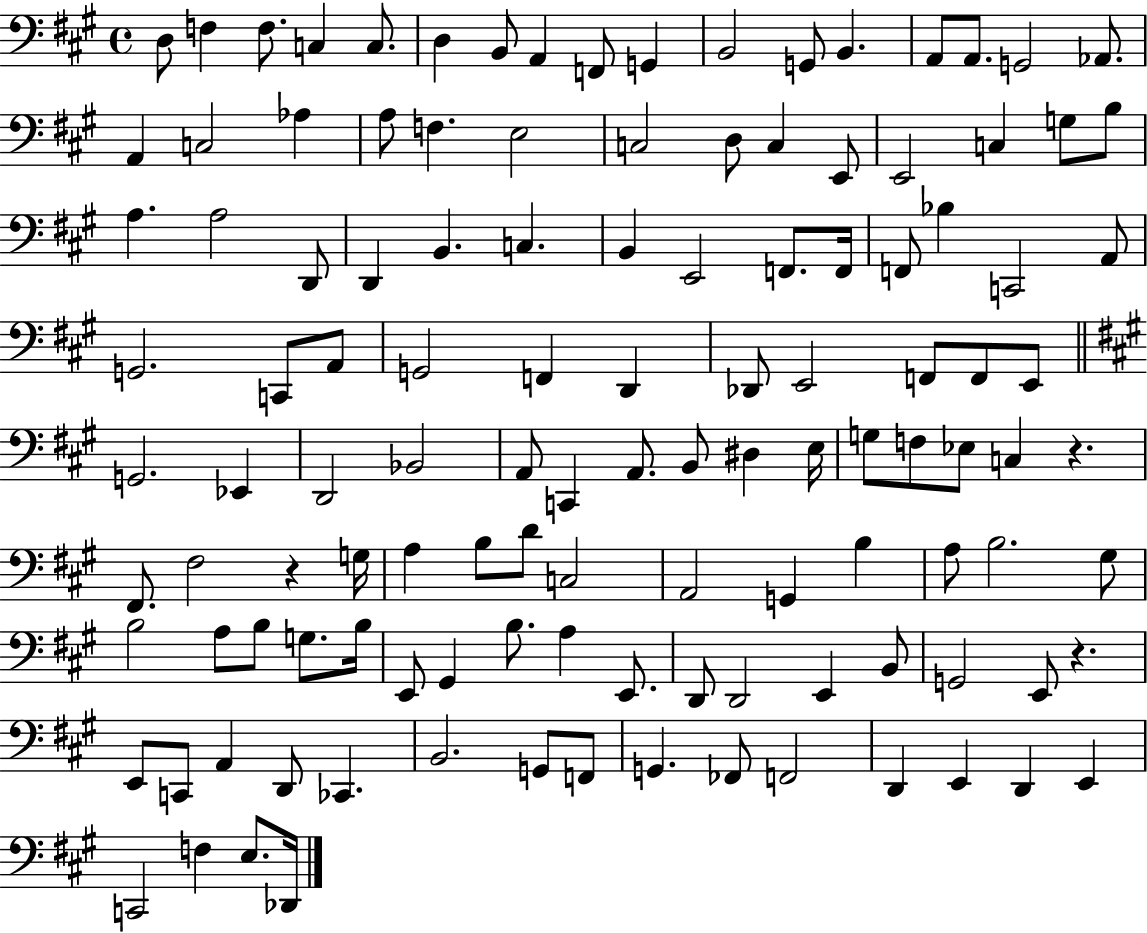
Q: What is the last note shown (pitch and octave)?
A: Db2